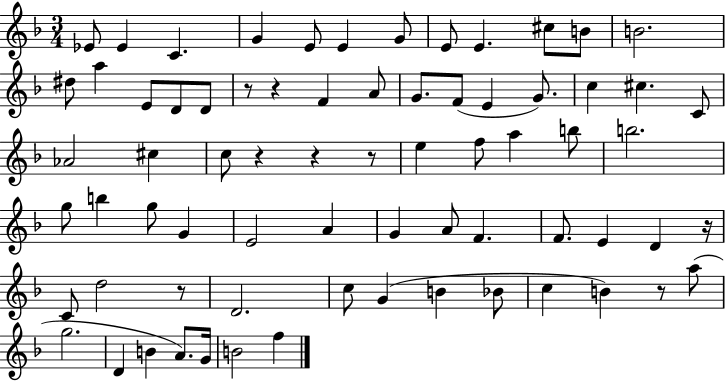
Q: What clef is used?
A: treble